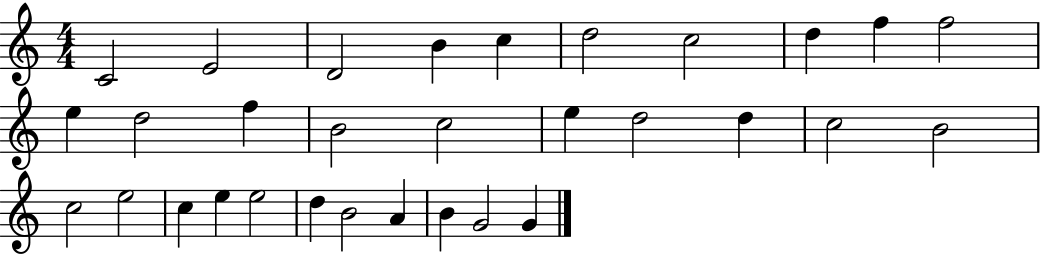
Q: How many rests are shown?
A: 0